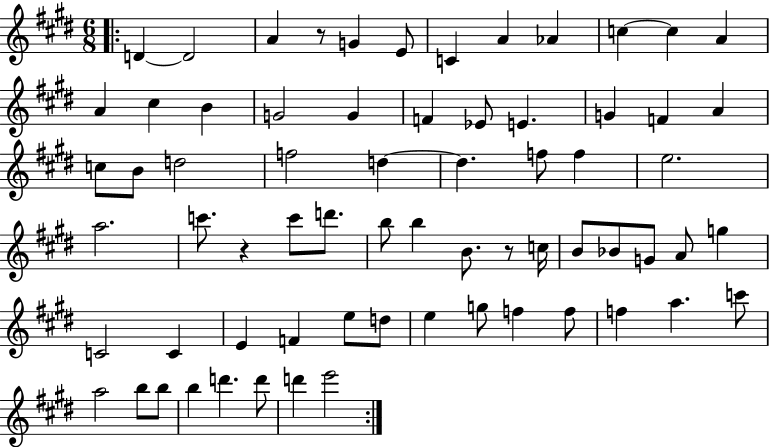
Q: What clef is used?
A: treble